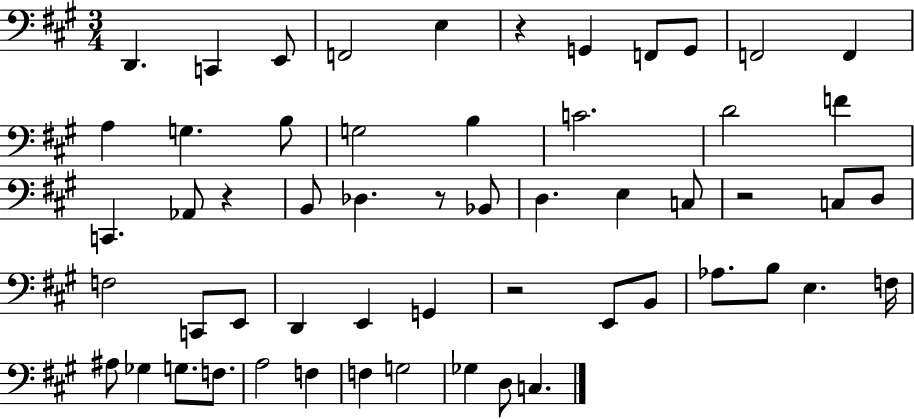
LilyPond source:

{
  \clef bass
  \numericTimeSignature
  \time 3/4
  \key a \major
  d,4. c,4 e,8 | f,2 e4 | r4 g,4 f,8 g,8 | f,2 f,4 | \break a4 g4. b8 | g2 b4 | c'2. | d'2 f'4 | \break c,4. aes,8 r4 | b,8 des4. r8 bes,8 | d4. e4 c8 | r2 c8 d8 | \break f2 c,8 e,8 | d,4 e,4 g,4 | r2 e,8 b,8 | aes8. b8 e4. f16 | \break ais8 ges4 g8. f8. | a2 f4 | f4 g2 | ges4 d8 c4. | \break \bar "|."
}